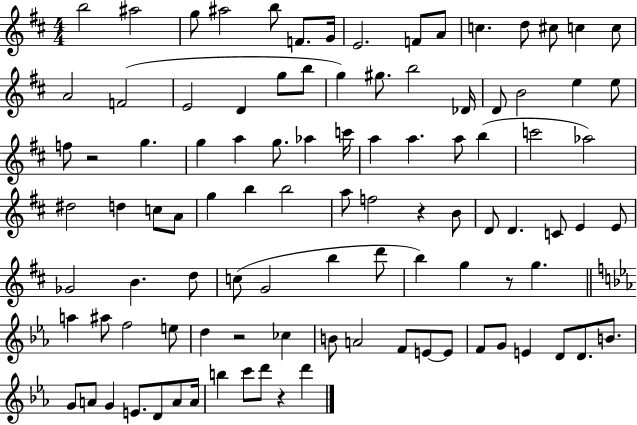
B5/h A#5/h G5/e A#5/h B5/e F4/e. G4/s E4/h. F4/e A4/e C5/q. D5/e C#5/e C5/q C5/e A4/h F4/h E4/h D4/q G5/e B5/e G5/q G#5/e. B5/h Db4/s D4/e B4/h E5/q E5/e F5/e R/h G5/q. G5/q A5/q G5/e. Ab5/q C6/s A5/q A5/q. A5/e B5/q C6/h Ab5/h D#5/h D5/q C5/e A4/e G5/q B5/q B5/h A5/e F5/h R/q B4/e D4/e D4/q. C4/e E4/q E4/e Gb4/h B4/q. D5/e C5/e G4/h B5/q D6/e B5/q G5/q R/e G5/q. A5/q A#5/e F5/h E5/e D5/q R/h Cb5/q B4/e A4/h F4/e E4/e E4/e F4/e G4/e E4/q D4/e D4/e. B4/e. G4/e A4/e G4/q E4/e. D4/e A4/e A4/s B5/q C6/e D6/e R/q D6/q